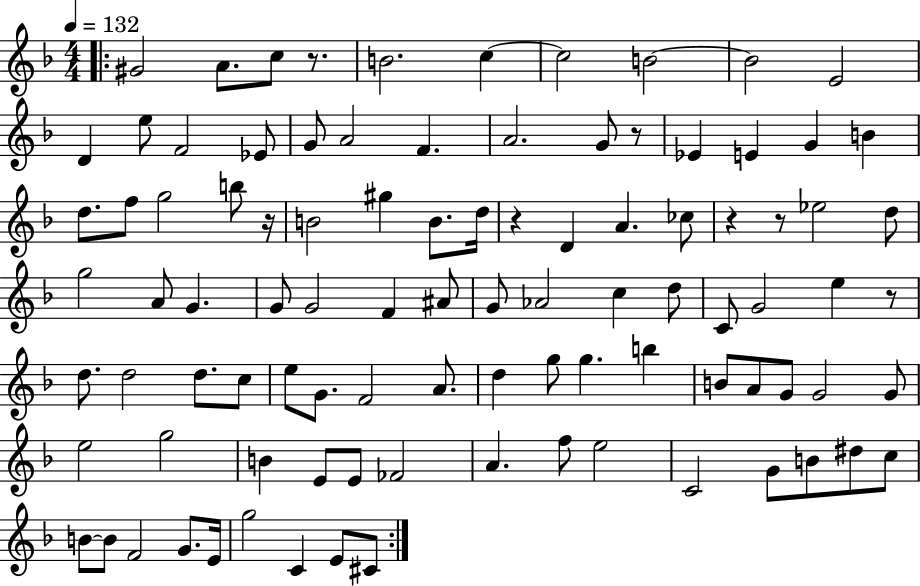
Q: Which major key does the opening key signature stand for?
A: F major